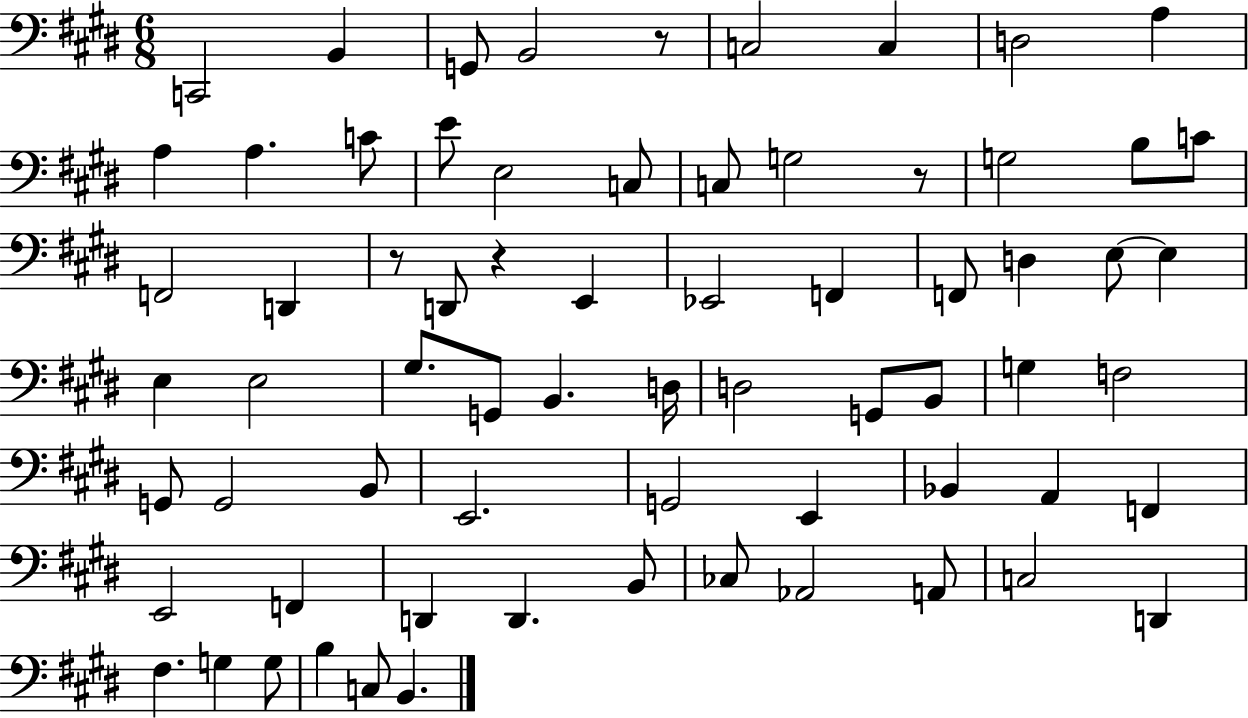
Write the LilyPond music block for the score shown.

{
  \clef bass
  \numericTimeSignature
  \time 6/8
  \key e \major
  c,2 b,4 | g,8 b,2 r8 | c2 c4 | d2 a4 | \break a4 a4. c'8 | e'8 e2 c8 | c8 g2 r8 | g2 b8 c'8 | \break f,2 d,4 | r8 d,8 r4 e,4 | ees,2 f,4 | f,8 d4 e8~ e4 | \break e4 e2 | gis8. g,8 b,4. d16 | d2 g,8 b,8 | g4 f2 | \break g,8 g,2 b,8 | e,2. | g,2 e,4 | bes,4 a,4 f,4 | \break e,2 f,4 | d,4 d,4. b,8 | ces8 aes,2 a,8 | c2 d,4 | \break fis4. g4 g8 | b4 c8 b,4. | \bar "|."
}